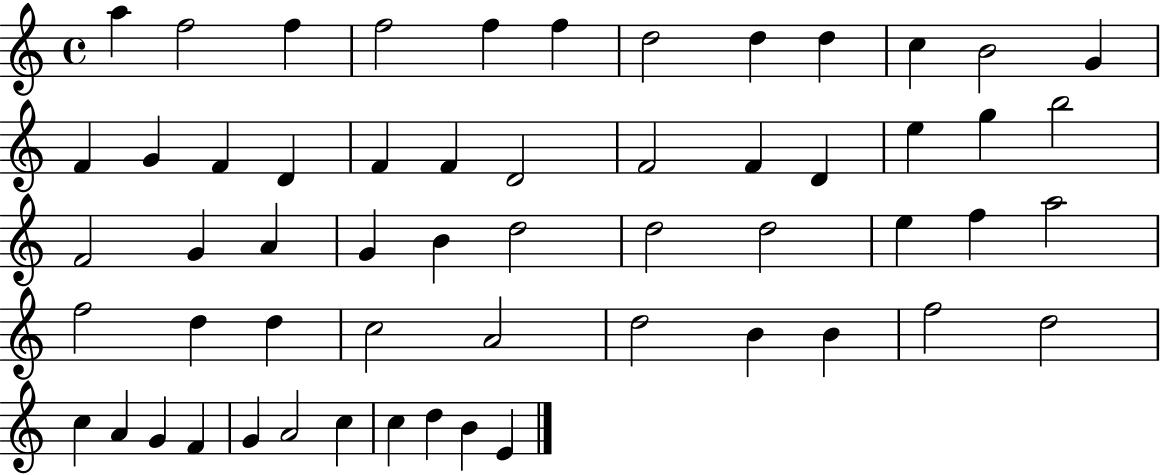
A5/q F5/h F5/q F5/h F5/q F5/q D5/h D5/q D5/q C5/q B4/h G4/q F4/q G4/q F4/q D4/q F4/q F4/q D4/h F4/h F4/q D4/q E5/q G5/q B5/h F4/h G4/q A4/q G4/q B4/q D5/h D5/h D5/h E5/q F5/q A5/h F5/h D5/q D5/q C5/h A4/h D5/h B4/q B4/q F5/h D5/h C5/q A4/q G4/q F4/q G4/q A4/h C5/q C5/q D5/q B4/q E4/q